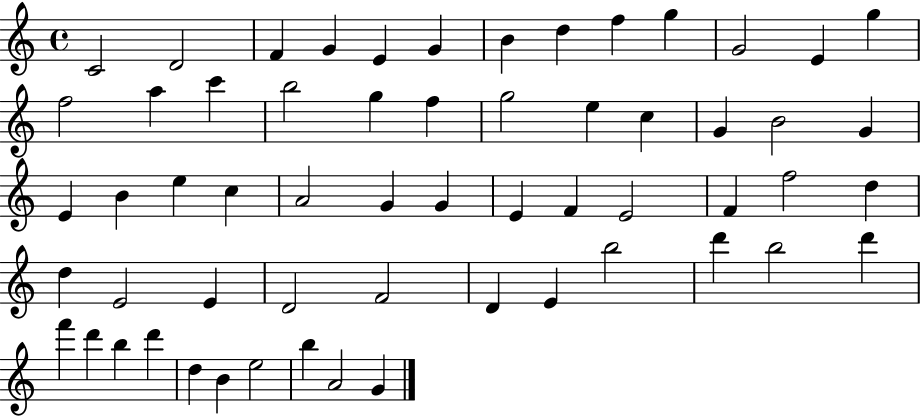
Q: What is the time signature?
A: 4/4